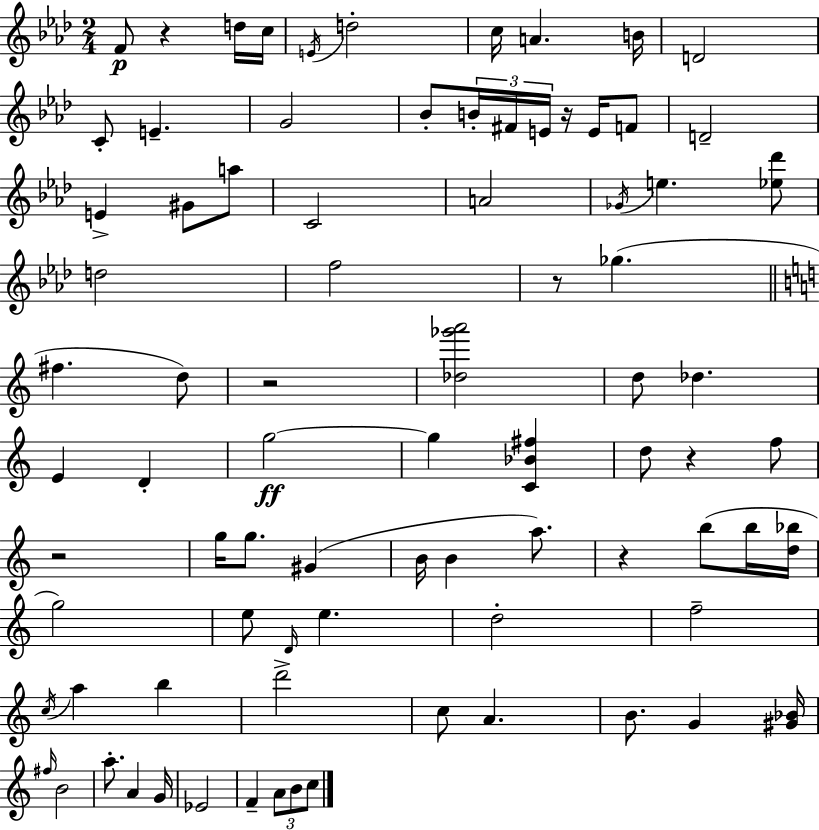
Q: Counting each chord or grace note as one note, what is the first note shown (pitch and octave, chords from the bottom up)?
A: F4